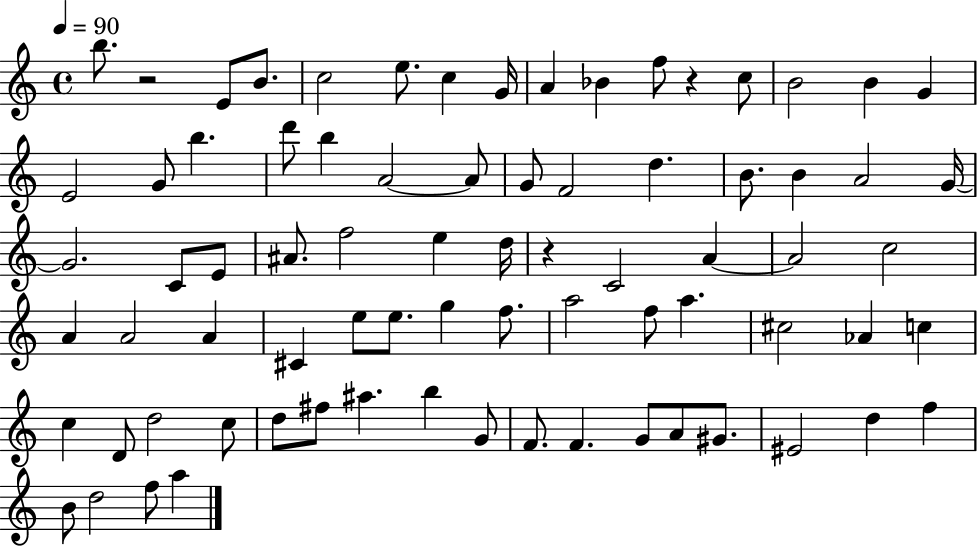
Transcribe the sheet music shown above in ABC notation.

X:1
T:
M:C
L:1/8
Q:1/4=90
K:C
b3/2 z4 E B3/2 | c4 e3/2 c2 G/2 | A2 _B2 f z2 c | B4 B2 G2 |
E4 G b3 | d' b2 A4- A | G F4 d3 | B3/2 B2 A4 G/2- |
G6 C E | ^A3/2 f4 e2 d/2 | z2 C4 A2- | A4 c4 |
A2 A4 A2 | ^C2 e e3/2 g2 f3/2 | a4 f a3 | ^c4 _A2 =c2 |
c2 D d4 c | d ^f ^a3 b2 G | F3/2 F3 G A ^G3/2 | ^E4 d2 f2 |
B d4 f a2 |]